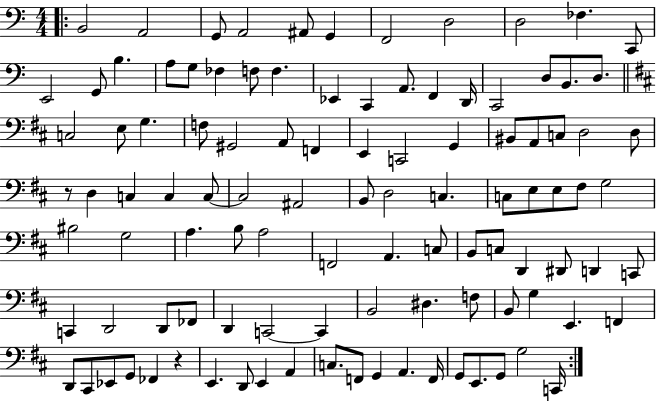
B2/h A2/h G2/e A2/h A#2/e G2/q F2/h D3/h D3/h Fb3/q. C2/e E2/h G2/e B3/q. A3/e G3/e Fb3/q F3/e F3/q. Eb2/q C2/q A2/e. F2/q D2/s C2/h D3/e B2/e. D3/e. C3/h E3/e G3/q. F3/e G#2/h A2/e F2/q E2/q C2/h G2/q B#2/e A2/e C3/e D3/h D3/e R/e D3/q C3/q C3/q C3/e C3/h A#2/h B2/e D3/h C3/q. C3/e E3/e E3/e F#3/e G3/h B#3/h G3/h A3/q. B3/e A3/h F2/h A2/q. C3/e B2/e C3/e D2/q D#2/e D2/q C2/e C2/q D2/h D2/e Fb2/e D2/q C2/h C2/q B2/h D#3/q. F3/e B2/e G3/q E2/q. F2/q D2/e C#2/e Eb2/e G2/e Fb2/q R/q E2/q. D2/e E2/q A2/q C3/e. F2/e G2/q A2/q. F2/s G2/e E2/e. G2/e G3/h C2/s